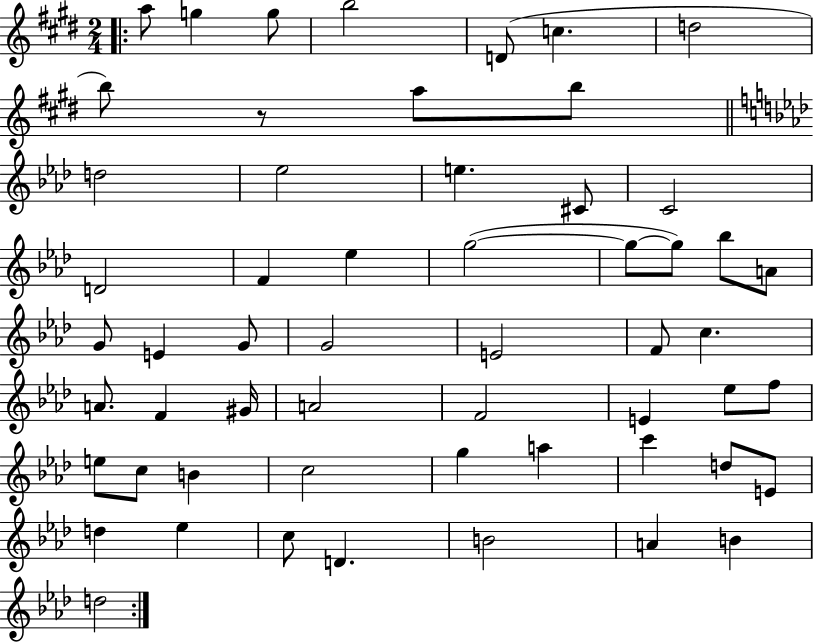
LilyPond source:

{
  \clef treble
  \numericTimeSignature
  \time 2/4
  \key e \major
  \repeat volta 2 { \bar ".|:" a''8 g''4 g''8 | b''2 | d'8( c''4. | d''2 | \break b''8) r8 a''8 b''8 | \bar "||" \break \key aes \major d''2 | ees''2 | e''4. cis'8 | c'2 | \break d'2 | f'4 ees''4 | g''2~( | g''8~ g''8) bes''8 a'8 | \break g'8 e'4 g'8 | g'2 | e'2 | f'8 c''4. | \break a'8. f'4 gis'16 | a'2 | f'2 | e'4 ees''8 f''8 | \break e''8 c''8 b'4 | c''2 | g''4 a''4 | c'''4 d''8 e'8 | \break d''4 ees''4 | c''8 d'4. | b'2 | a'4 b'4 | \break d''2 | }
}